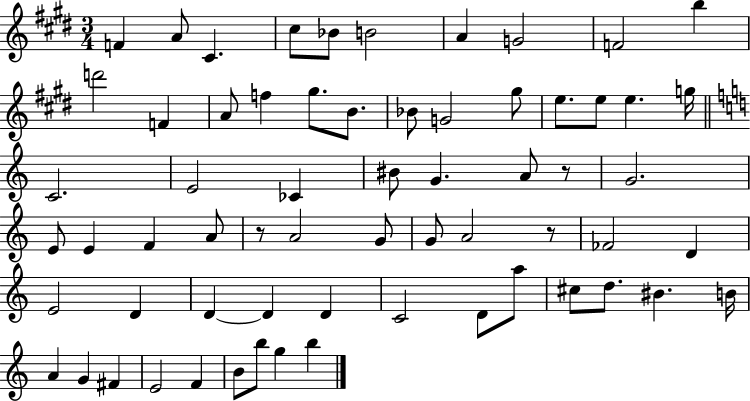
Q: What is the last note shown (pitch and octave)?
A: B5